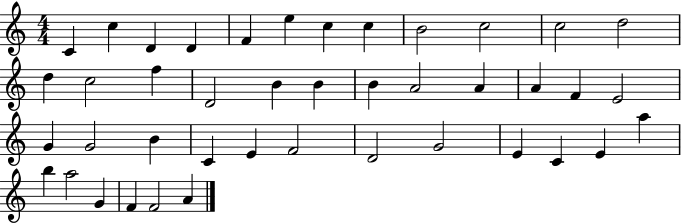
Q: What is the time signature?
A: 4/4